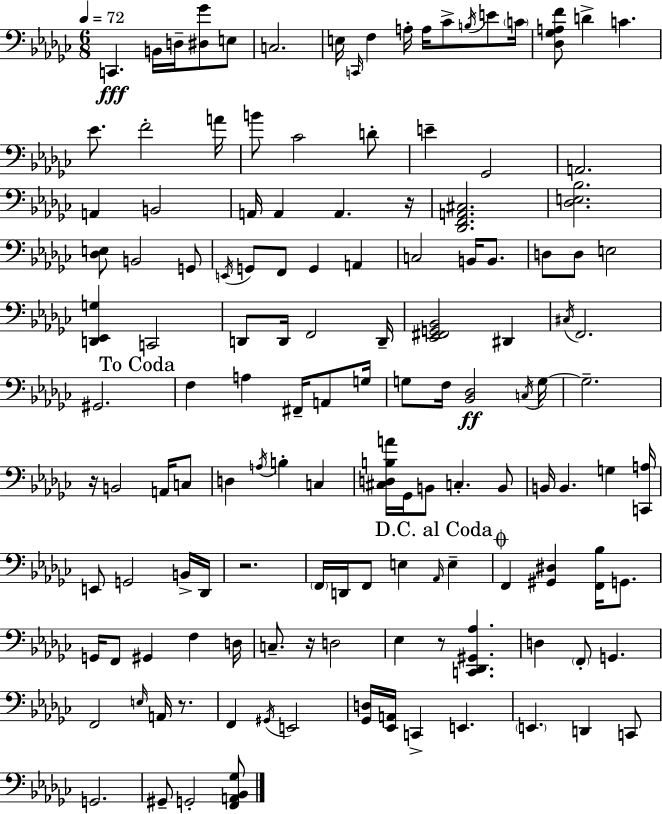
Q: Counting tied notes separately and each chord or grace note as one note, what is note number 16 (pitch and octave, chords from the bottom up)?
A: [Db3,Gb3,A3,F4]